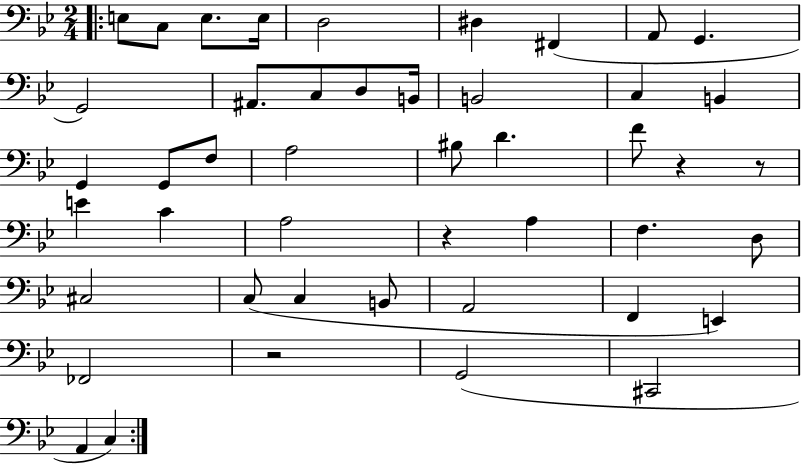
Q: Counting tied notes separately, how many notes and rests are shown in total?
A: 46